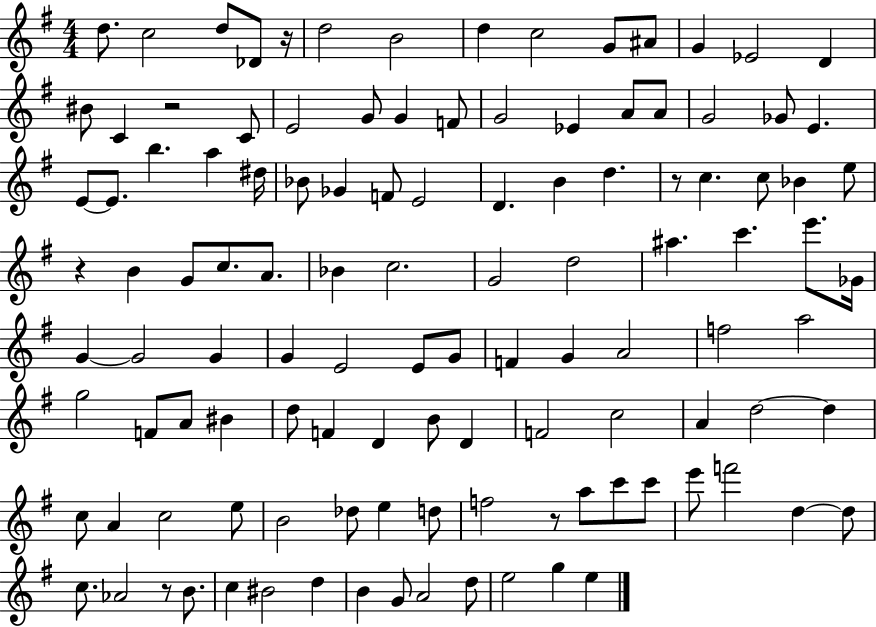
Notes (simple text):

D5/e. C5/h D5/e Db4/e R/s D5/h B4/h D5/q C5/h G4/e A#4/e G4/q Eb4/h D4/q B#4/e C4/q R/h C4/e E4/h G4/e G4/q F4/e G4/h Eb4/q A4/e A4/e G4/h Gb4/e E4/q. E4/e E4/e. B5/q. A5/q D#5/s Bb4/e Gb4/q F4/e E4/h D4/q. B4/q D5/q. R/e C5/q. C5/e Bb4/q E5/e R/q B4/q G4/e C5/e. A4/e. Bb4/q C5/h. G4/h D5/h A#5/q. C6/q. E6/e. Gb4/s G4/q G4/h G4/q G4/q E4/h E4/e G4/e F4/q G4/q A4/h F5/h A5/h G5/h F4/e A4/e B#4/q D5/e F4/q D4/q B4/e D4/q F4/h C5/h A4/q D5/h D5/q C5/e A4/q C5/h E5/e B4/h Db5/e E5/q D5/e F5/h R/e A5/e C6/e C6/e E6/e F6/h D5/q D5/e C5/e. Ab4/h R/e B4/e. C5/q B#4/h D5/q B4/q G4/e A4/h D5/e E5/h G5/q E5/q